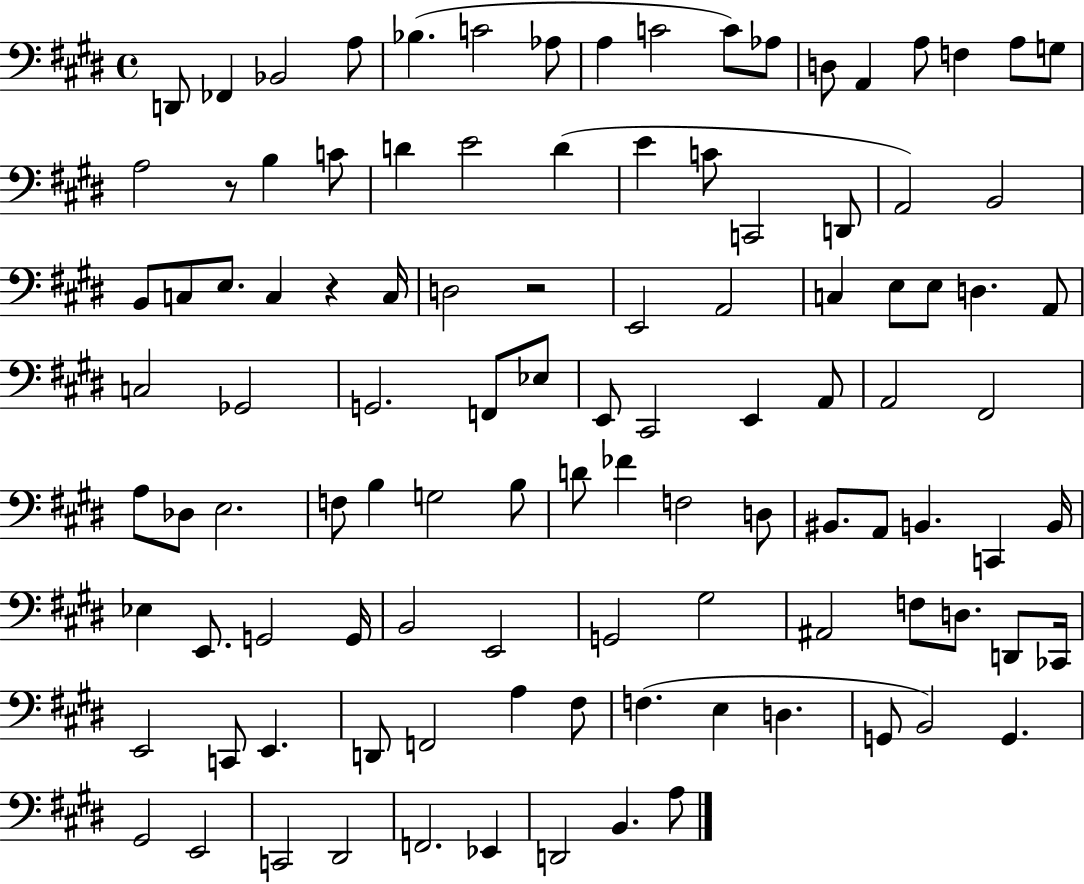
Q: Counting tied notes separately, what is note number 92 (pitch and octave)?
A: D3